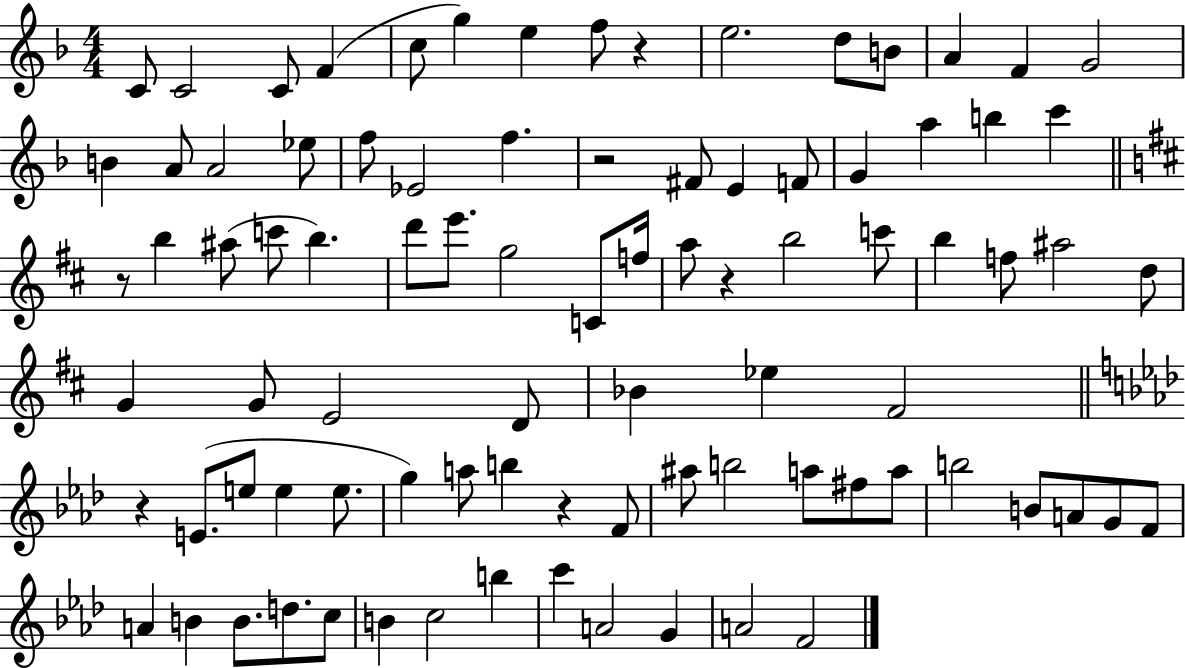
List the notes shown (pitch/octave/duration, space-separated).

C4/e C4/h C4/e F4/q C5/e G5/q E5/q F5/e R/q E5/h. D5/e B4/e A4/q F4/q G4/h B4/q A4/e A4/h Eb5/e F5/e Eb4/h F5/q. R/h F#4/e E4/q F4/e G4/q A5/q B5/q C6/q R/e B5/q A#5/e C6/e B5/q. D6/e E6/e. G5/h C4/e F5/s A5/e R/q B5/h C6/e B5/q F5/e A#5/h D5/e G4/q G4/e E4/h D4/e Bb4/q Eb5/q F#4/h R/q E4/e. E5/e E5/q E5/e. G5/q A5/e B5/q R/q F4/e A#5/e B5/h A5/e F#5/e A5/e B5/h B4/e A4/e G4/e F4/e A4/q B4/q B4/e. D5/e. C5/e B4/q C5/h B5/q C6/q A4/h G4/q A4/h F4/h